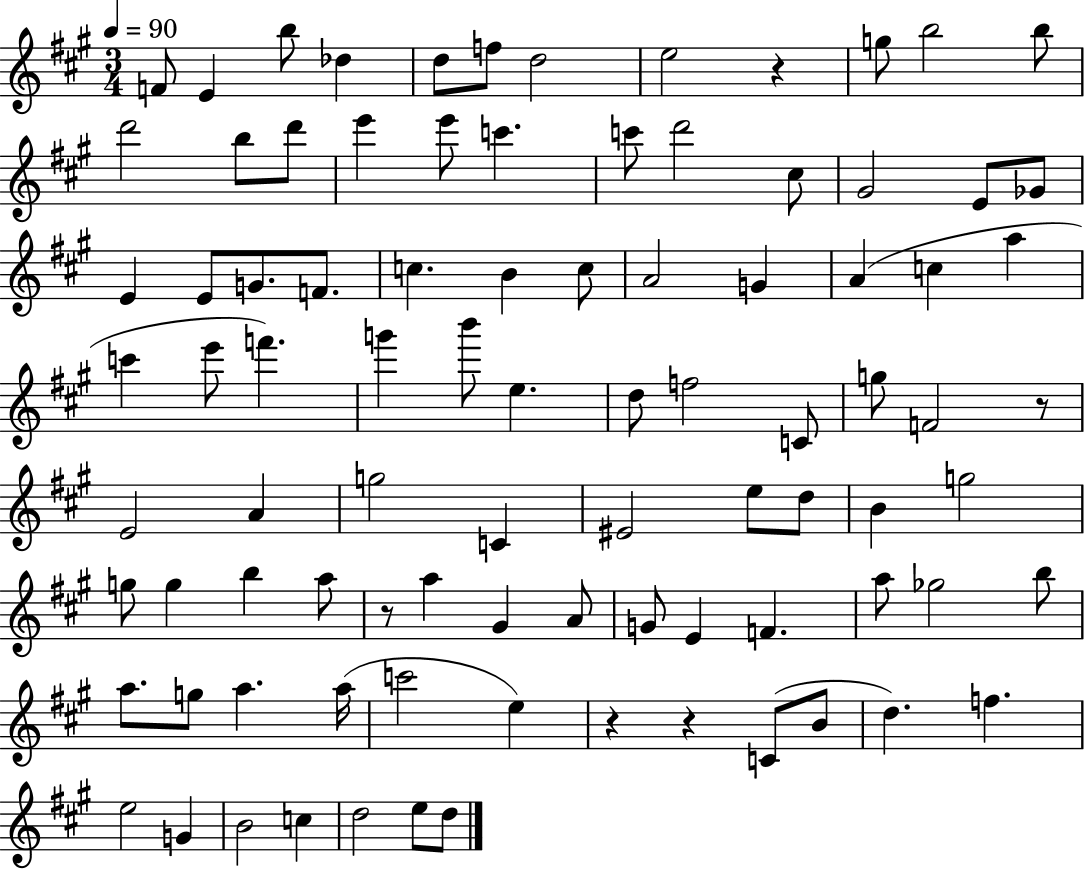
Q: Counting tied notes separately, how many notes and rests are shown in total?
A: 90